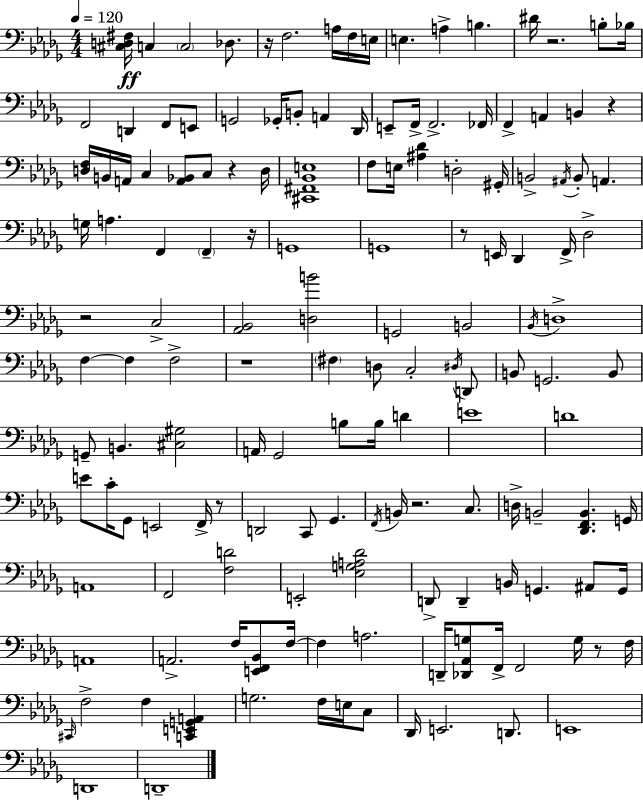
[C#3,D3,F#3]/s C3/q C3/h Db3/e. R/s F3/h. A3/s F3/s E3/s E3/q. A3/q B3/q. D#4/s R/h. B3/e Bb3/s F2/h D2/q F2/e E2/e G2/h Gb2/s B2/e A2/q Db2/s E2/e F2/s F2/h. Fb2/s F2/q A2/q B2/q R/q [D3,F3]/s B2/s A2/s C3/q [A2,Bb2]/e C3/e R/q D3/s [C#2,F#2,Bb2,E3]/w F3/e E3/s [A#3,Db4]/q D3/h G#2/s B2/h {A#2/s} B2/e A2/q. G3/s A3/q. F2/q F2/q R/s G2/w G2/w R/e E2/s Db2/q F2/s Db3/h R/h C3/h [Ab2,Bb2]/h [D3,B4]/h G2/h B2/h {Bb2/s} D3/w F3/q F3/q F3/h R/w F#3/q D3/e C3/h {D#3/s} D2/e B2/e G2/h. B2/e G2/e B2/q. [C#3,G#3]/h A2/s Gb2/h B3/e B3/s D4/q E4/w D4/w E4/e C4/s Gb2/e E2/h F2/s R/e D2/h C2/e Gb2/q. {F2/s} B2/s R/h. C3/e. D3/s B2/h [Db2,F2,B2]/q. G2/s A2/w F2/h [F3,D4]/h E2/h [Eb3,G3,A3,Db4]/h D2/e D2/q B2/s G2/q. A#2/e G2/s A2/w A2/h. F3/s [E2,F2,Bb2]/e F3/s F3/q A3/h. D2/s [Db2,Ab2,G3]/e F2/s F2/h G3/s R/e F3/s {C#2/s} F3/h F3/q [C2,E2,G2,A2]/q G3/h. F3/s E3/s C3/e Db2/s E2/h. D2/e. E2/w D2/w D2/w